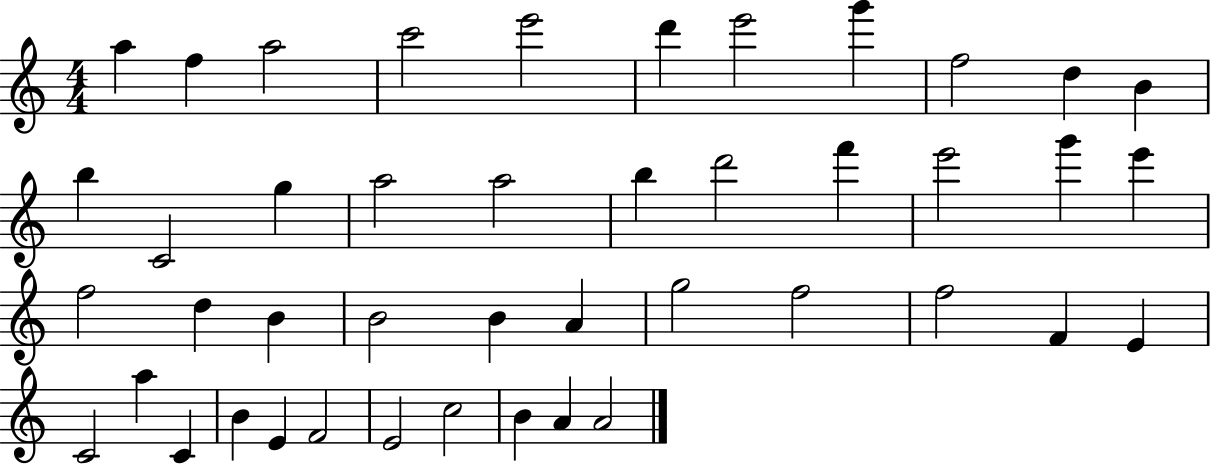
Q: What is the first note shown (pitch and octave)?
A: A5